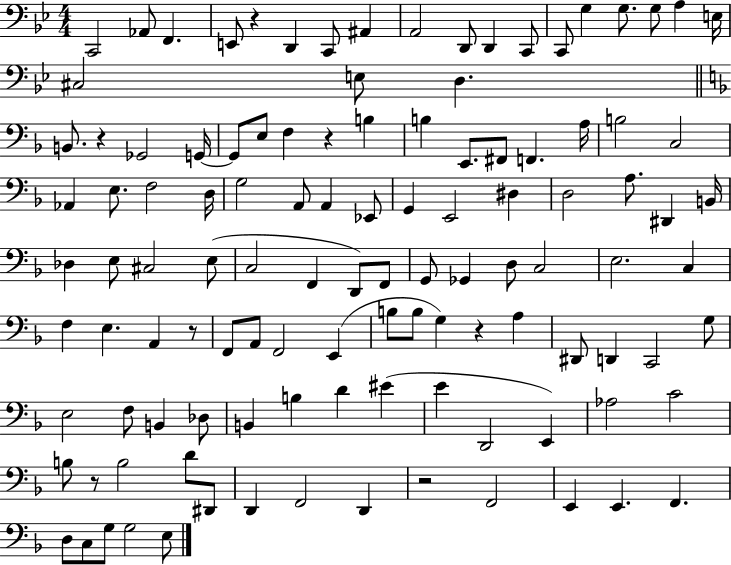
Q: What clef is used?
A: bass